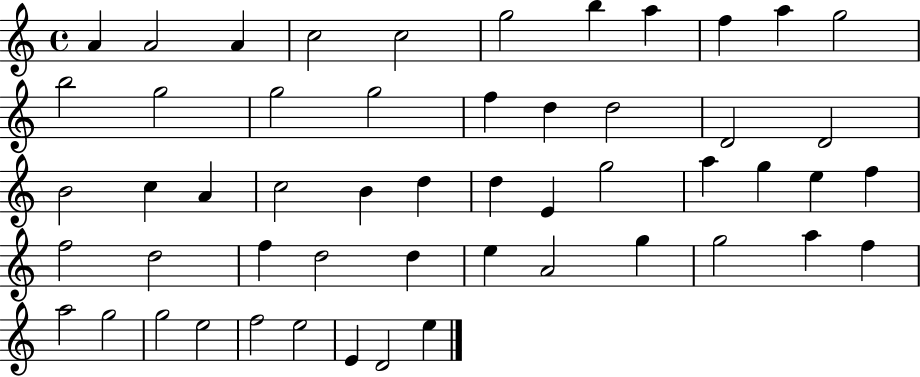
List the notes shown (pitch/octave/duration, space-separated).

A4/q A4/h A4/q C5/h C5/h G5/h B5/q A5/q F5/q A5/q G5/h B5/h G5/h G5/h G5/h F5/q D5/q D5/h D4/h D4/h B4/h C5/q A4/q C5/h B4/q D5/q D5/q E4/q G5/h A5/q G5/q E5/q F5/q F5/h D5/h F5/q D5/h D5/q E5/q A4/h G5/q G5/h A5/q F5/q A5/h G5/h G5/h E5/h F5/h E5/h E4/q D4/h E5/q